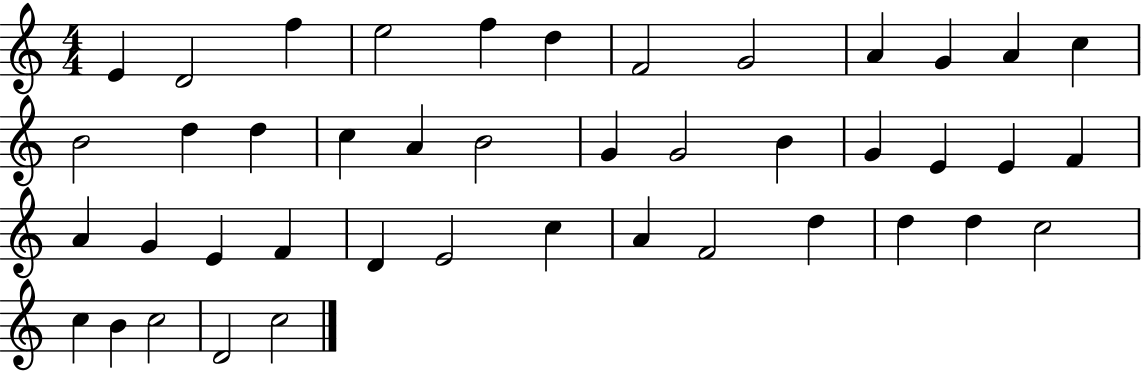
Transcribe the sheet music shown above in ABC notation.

X:1
T:
M:4/4
L:1/8
K:C
E2 D4 f2 | e4 f2 d2 | F4 G4 | A2 G2 A2 c2 |
B4 d2 d2 | c2 A2 B4 | G2 G4 B2 | G2 E2 E2 F2 |
A2 G2 E2 F2 | D2 E4 c2 | A2 F4 d2 | d2 d2 c4 |
c2 B2 c4 | D4 c4 |]